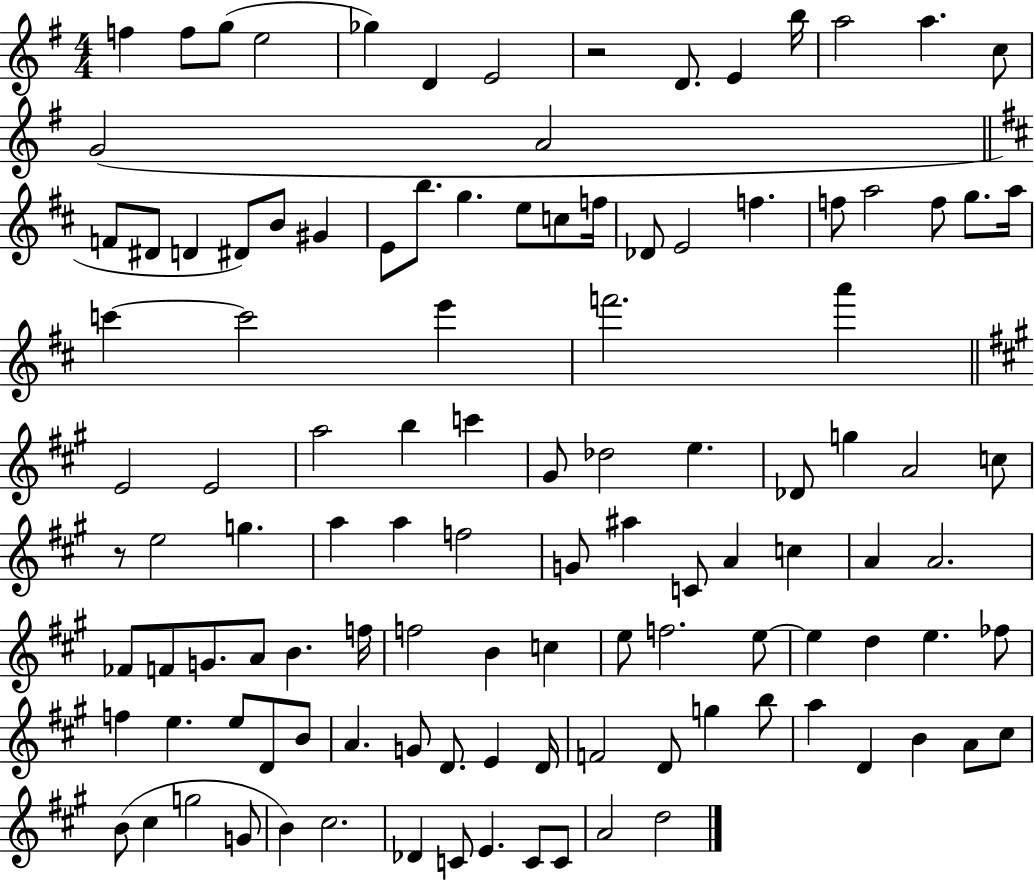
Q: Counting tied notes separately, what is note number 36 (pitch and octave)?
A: C6